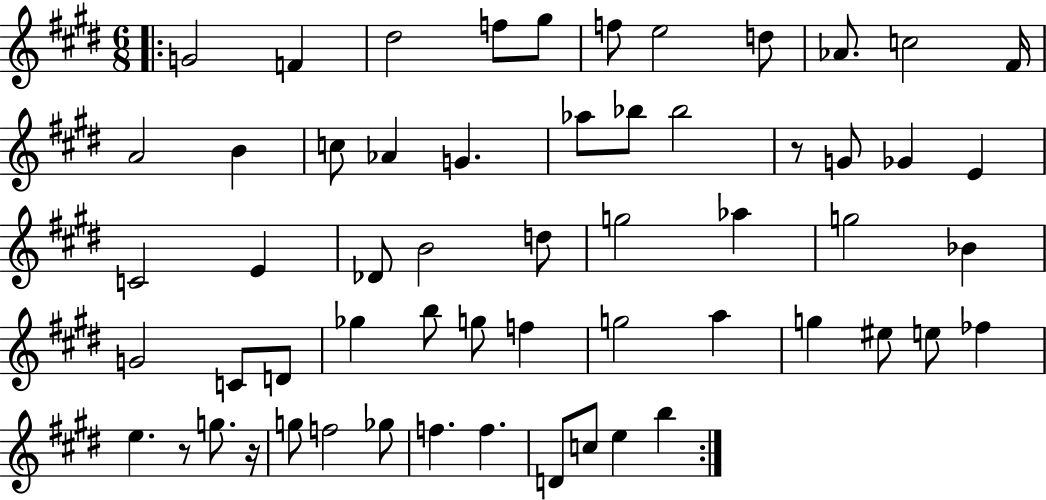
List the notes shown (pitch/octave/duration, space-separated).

G4/h F4/q D#5/h F5/e G#5/e F5/e E5/h D5/e Ab4/e. C5/h F#4/s A4/h B4/q C5/e Ab4/q G4/q. Ab5/e Bb5/e Bb5/h R/e G4/e Gb4/q E4/q C4/h E4/q Db4/e B4/h D5/e G5/h Ab5/q G5/h Bb4/q G4/h C4/e D4/e Gb5/q B5/e G5/e F5/q G5/h A5/q G5/q E#5/e E5/e Fb5/q E5/q. R/e G5/e. R/s G5/e F5/h Gb5/e F5/q. F5/q. D4/e C5/e E5/q B5/q